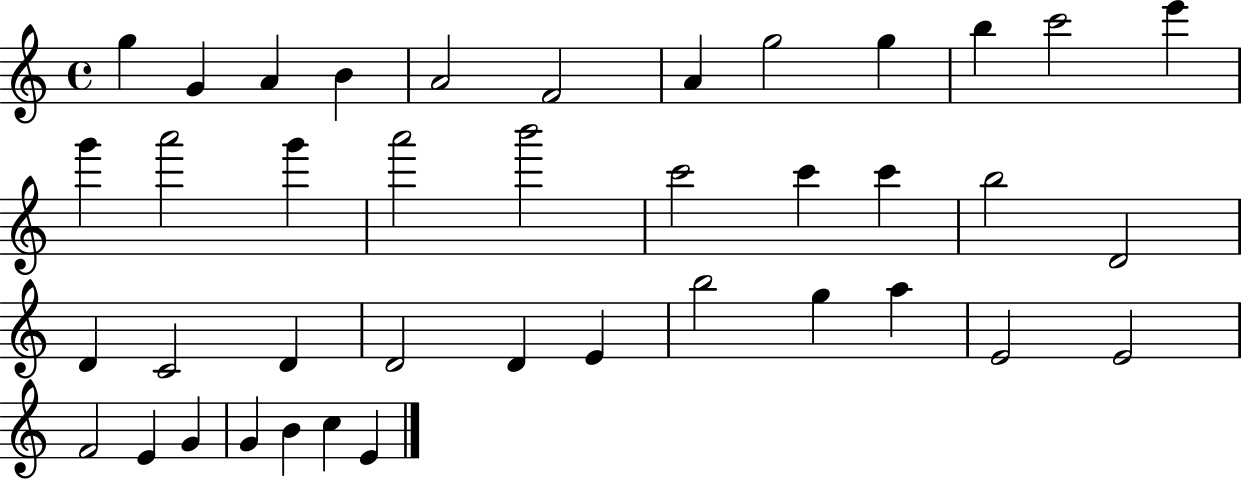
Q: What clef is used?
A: treble